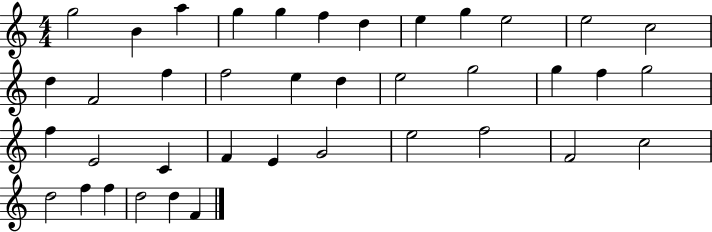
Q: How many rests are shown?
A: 0